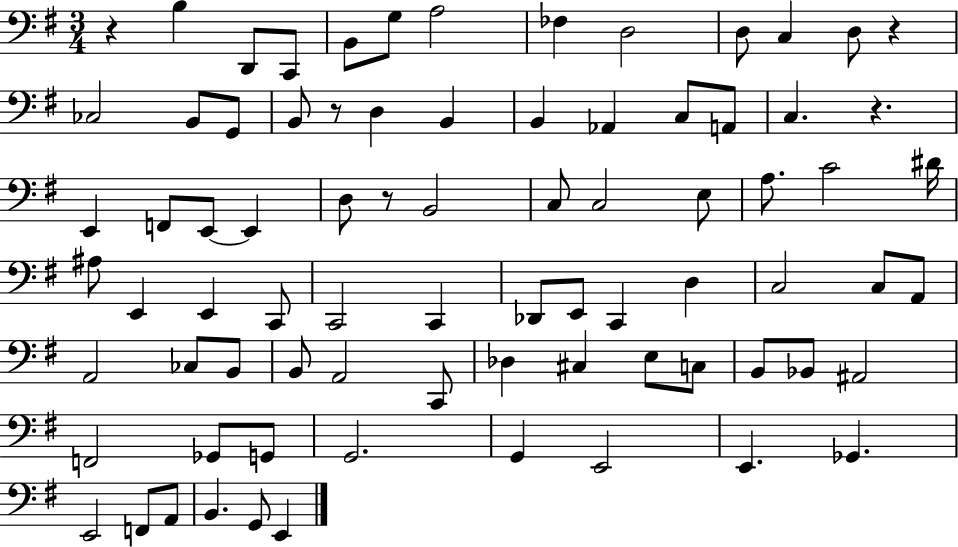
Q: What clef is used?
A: bass